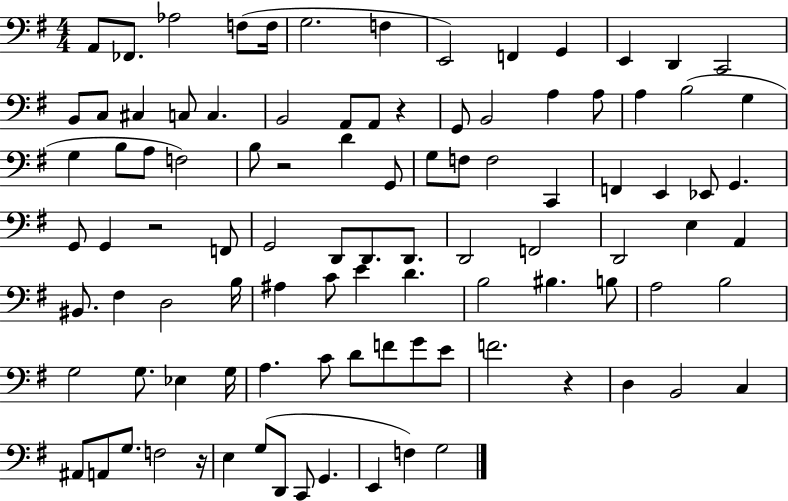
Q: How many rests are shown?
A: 5